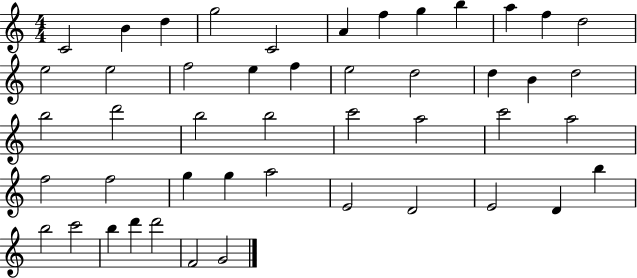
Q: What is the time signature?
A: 4/4